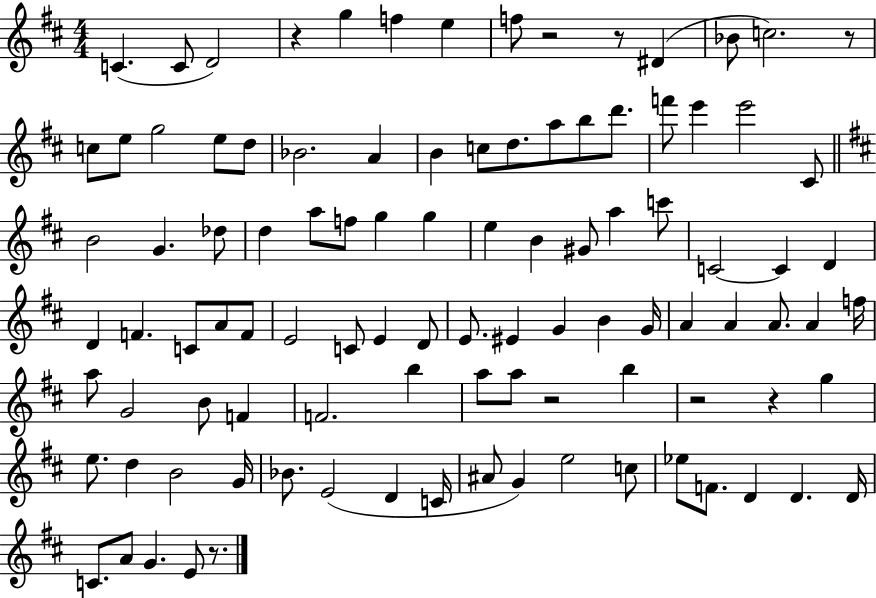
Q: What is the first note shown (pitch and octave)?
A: C4